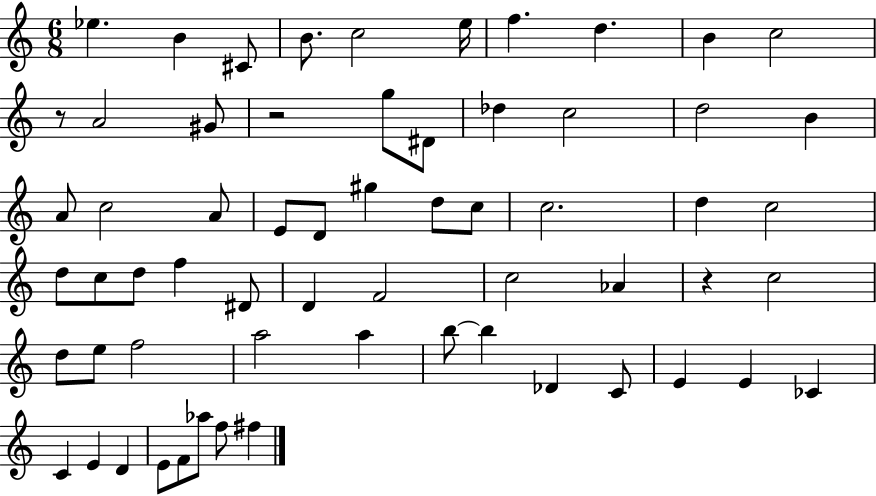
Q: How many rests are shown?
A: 3